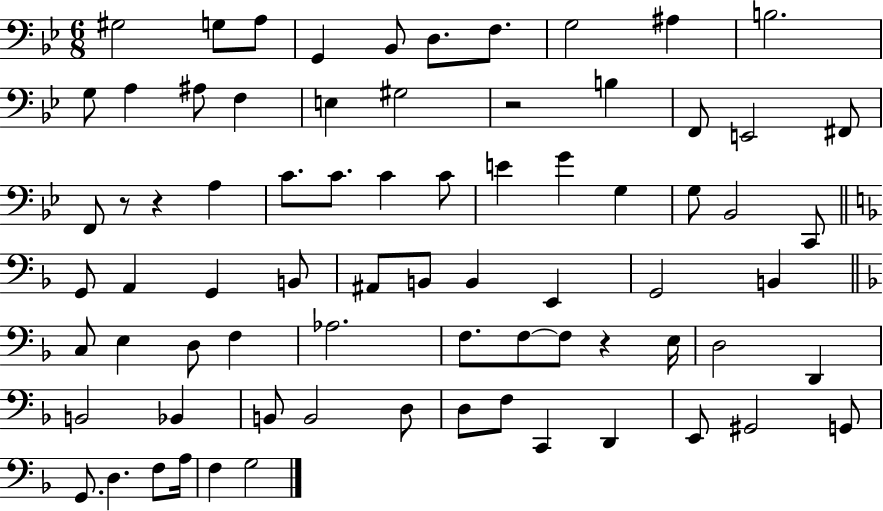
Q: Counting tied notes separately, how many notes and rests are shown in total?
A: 75